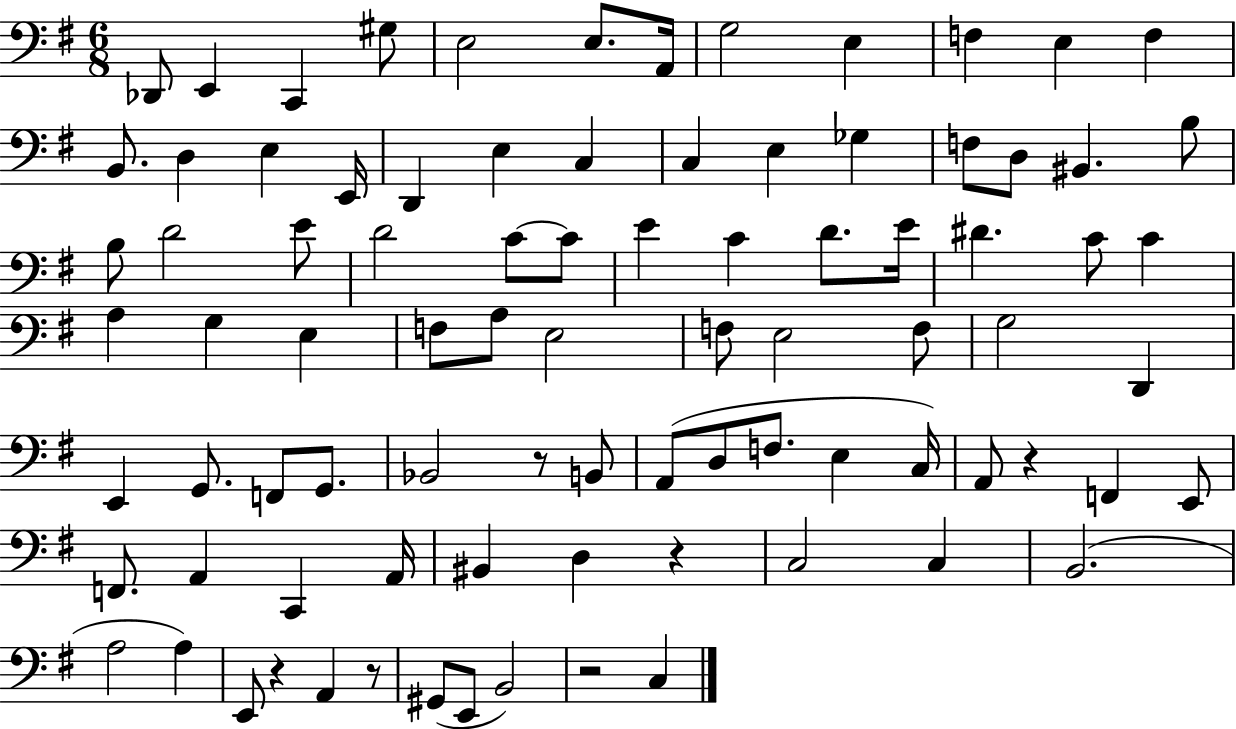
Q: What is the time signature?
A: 6/8